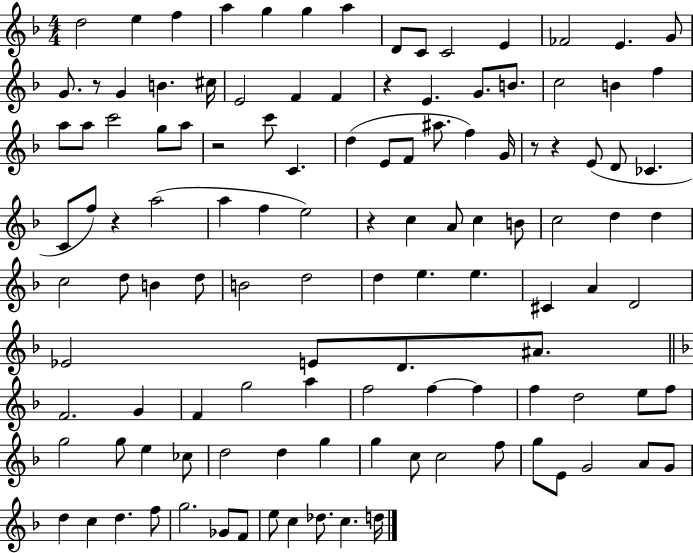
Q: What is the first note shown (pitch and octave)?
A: D5